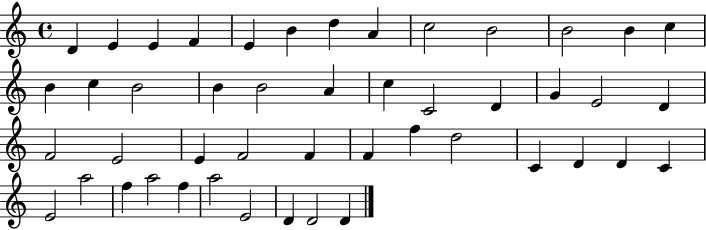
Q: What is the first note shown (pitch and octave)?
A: D4